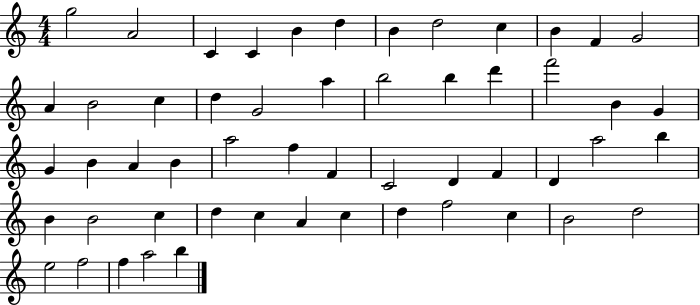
X:1
T:
M:4/4
L:1/8
K:C
g4 A4 | C2 C2 B2 d2 | B2 d4 c2 | B2 F2 G4 |
A2 B4 c2 | d2 G4 a2 | b4 b2 d'2 | f'4 B2 G2 |
G2 B2 A2 B2 | a4 f2 F2 | C4 D2 F2 | D2 a4 b2 |
B2 B4 c2 | d2 c2 A2 c2 | d2 f4 c2 | B4 d4 |
e4 f4 | f2 a4 b2 |]